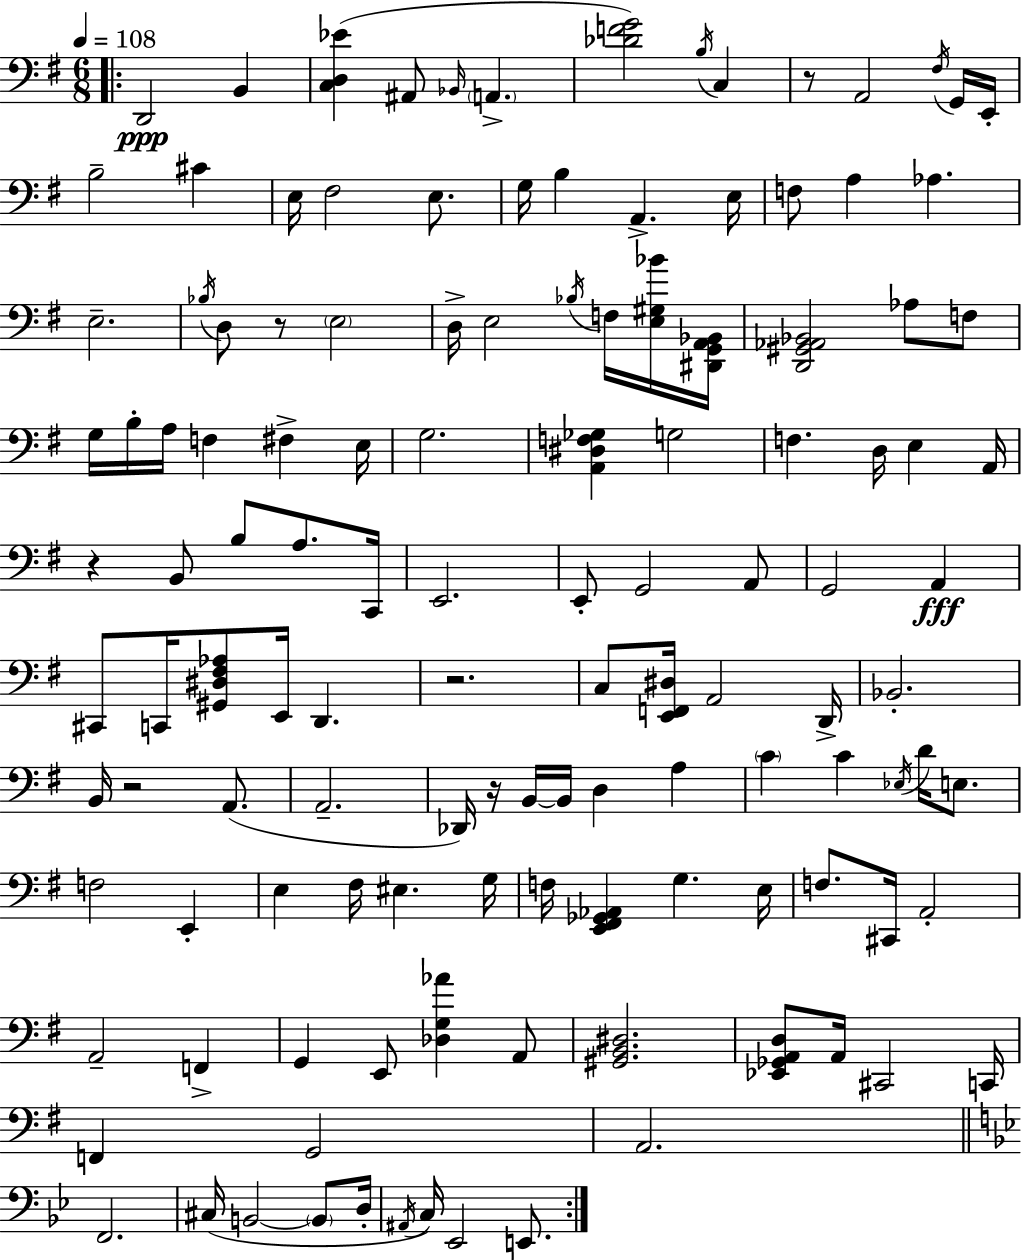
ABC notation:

X:1
T:
M:6/8
L:1/8
Q:1/4=108
K:Em clef=bass
|: !ppp!D,,4 B,,2 | ([C,D,_E]2 ^A,, {_B,,/2} !accent!=A,,3 | [_D=FG]4) {/B,/2} C,2 | z A,,4 {/F,/2} G,,/2 .E,,/2 |
!tenuto!B,4 ^C2 | E,/2 F,4 E,3/2 | G,/2 B,2 !accent!A,,3 E,/2 | =F, A,2 _A,3 |
!tenuto!E,6 | {/_B,/2} D, z E,4 | !accent!D,/2 E,4 {/_B,/2} =F,/2 [E,^G,_B]/2 [^D,,=G,,A,,_B,,]/2 | [D,,^G,,_A,,_B,,]4 _A, =F, |
G,/2 .B,/2 A,/2 =F,2 !accent!^F,2 E,/2 | G,6 | [A,,^D,=F,_G,]2 =G,4 | =F,3 D,/2 E,2 A,,/2 |
z2 B,, B, A,3/2 C,,/2 | E,,6 | .E,, G,,4 A,, | G,,4 !fff!A,,2 |
^C,, =C,,/2 [^G,,^D,F,_A,] E,,/2 =D,,3 | z6 | C, [E,,=F,,^D,]/2 A,,4 !accent!=D,,/2 | ._B,,6 |
B,,/2 z4 (A,,3/2 | !tenuto!A,,6 | _D,,/2) z/2 B,,/2- B,,/2 =D,2 A,2 | C2 C2 {/_E,/2} D/2 =E,3/2 |
=F,4 .E,,2 | E,2 F,/2 ^E,3 G,/2 | =F,/2 [E,,^F,,_G,,_A,,]2 =G,3 E,/2 | =F,3/2 ^C,,/2 .A,,4 |
!tenuto!A,,4 !accent!=F,,2 | G,,2 E,, [_D,G,_A]2 =A,, | [^G,,B,,^D,]6 | [_E,,_G,,A,,D,] A,,/2 ^C,,4 =C,,/2 |
=F,,2 G,,4 | A,,6 ||
K:Gm clef=bass
F,,6 | (^C,/2 =B,,4- =B,, .D,/2 | {/^A,,/2} C,/2) E,,4 =E,,3/2 :|